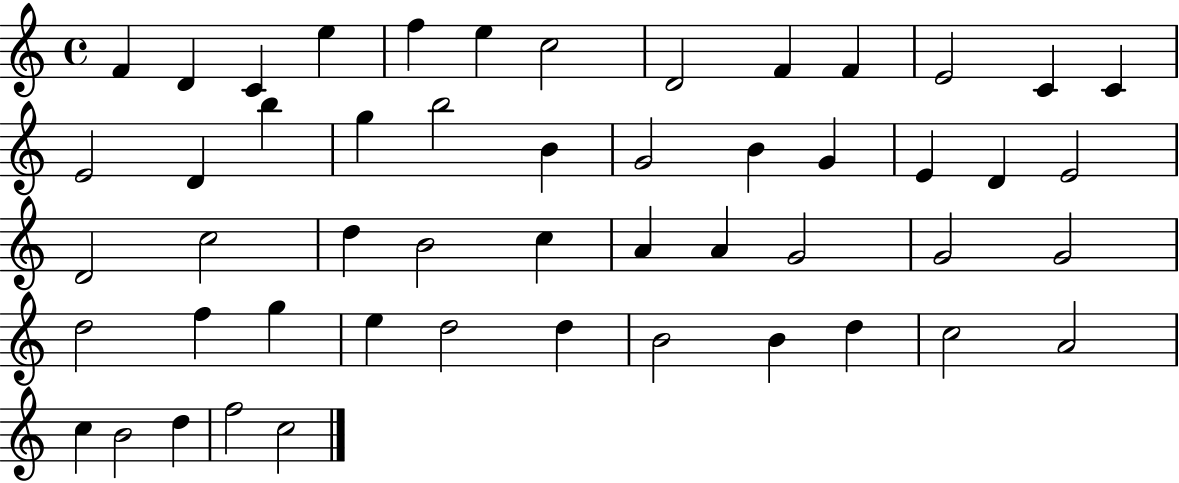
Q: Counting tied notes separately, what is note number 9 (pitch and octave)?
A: F4